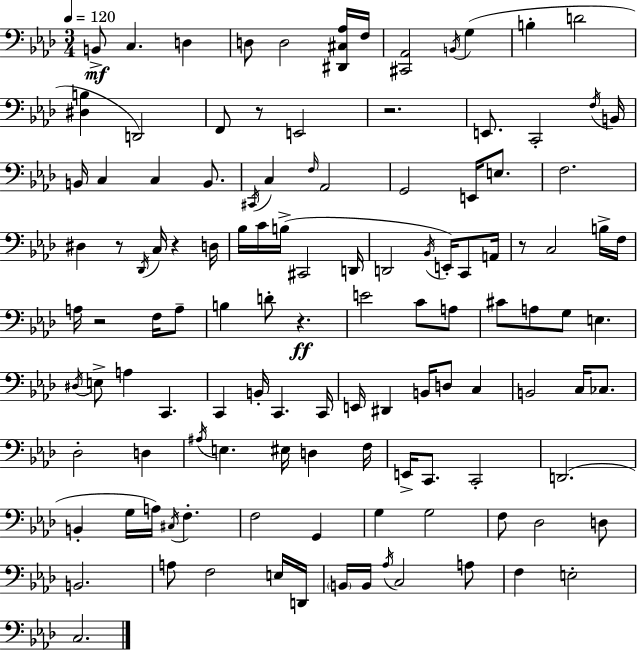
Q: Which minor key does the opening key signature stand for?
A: F minor